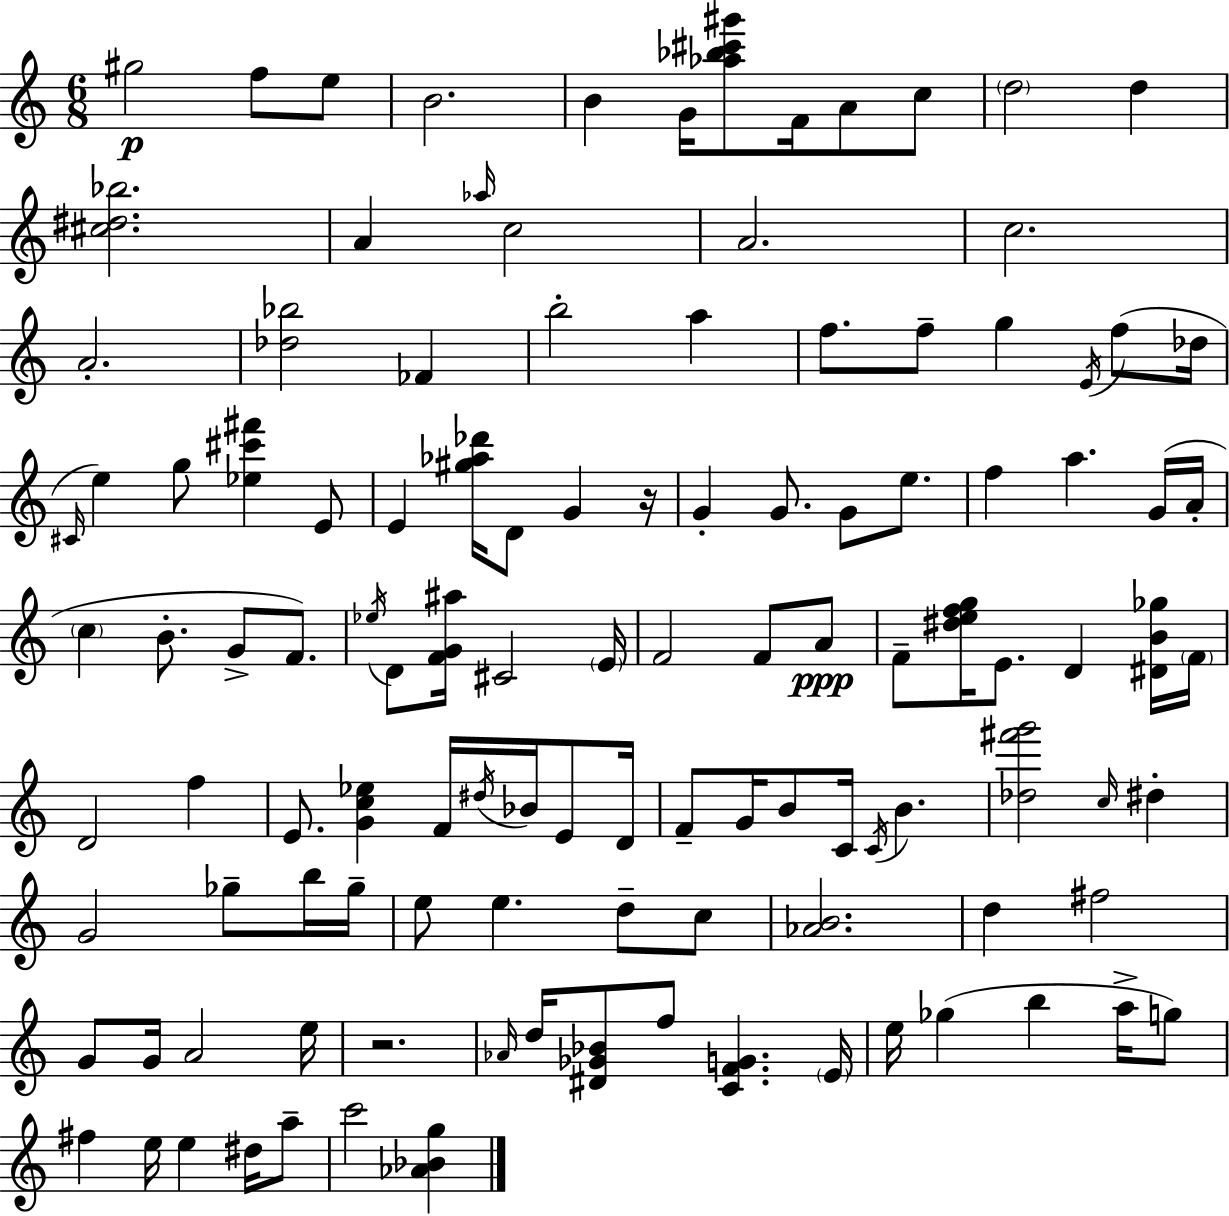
{
  \clef treble
  \numericTimeSignature
  \time 6/8
  \key c \major
  gis''2\p f''8 e''8 | b'2. | b'4 g'16 <aes'' bes'' cis''' gis'''>8 f'16 a'8 c''8 | \parenthesize d''2 d''4 | \break <cis'' dis'' bes''>2. | a'4 \grace { aes''16 } c''2 | a'2. | c''2. | \break a'2.-. | <des'' bes''>2 fes'4 | b''2-. a''4 | f''8. f''8-- g''4 \acciaccatura { e'16 } f''8( des''16 | \break \grace { cis'16 }) e''4 g''8 <ees'' cis''' fis'''>4 e'8 | e'4 <gis'' aes'' des'''>16 d'8 g'4 r16 | g'4-. g'8. g'8 e''8. | f''4 a''4. g'16( a'16-. | \break \parenthesize c''4 b'8.-. g'8-> f'8.) | \acciaccatura { ees''16 } d'8 <f' g' ais''>16 cis'2 \parenthesize e'16 | f'2 f'8 a'8\ppp | f'8-- <dis'' e'' f'' g''>16 e'8. d'4 <dis' b' ges''>16 \parenthesize f'16 | \break d'2 f''4 | e'8. <g' c'' ees''>4 f'16 \acciaccatura { dis''16 } bes'16 e'8 d'16 | f'8-- g'16 b'8 c'16 \acciaccatura { c'16 } b'4. | <des'' fis''' g'''>2 \grace { c''16 } dis''4-. | \break g'2 ges''8-- b''16 ges''16-- | e''8 e''4. d''8-- c''8 | <aes' b'>2. | d''4 fis''2 | \break g'8 g'16 a'2 e''16 | r2. | \grace { aes'16 } d''16 <dis' ges' bes'>8 f''8 <c' f' g'>4. \parenthesize e'16 | e''16 ges''4( b''4 a''16-> g''8) | \break fis''4 e''16 e''4 dis''16 a''8-- | c'''2 <aes' bes' g''>4 | \bar "|."
}